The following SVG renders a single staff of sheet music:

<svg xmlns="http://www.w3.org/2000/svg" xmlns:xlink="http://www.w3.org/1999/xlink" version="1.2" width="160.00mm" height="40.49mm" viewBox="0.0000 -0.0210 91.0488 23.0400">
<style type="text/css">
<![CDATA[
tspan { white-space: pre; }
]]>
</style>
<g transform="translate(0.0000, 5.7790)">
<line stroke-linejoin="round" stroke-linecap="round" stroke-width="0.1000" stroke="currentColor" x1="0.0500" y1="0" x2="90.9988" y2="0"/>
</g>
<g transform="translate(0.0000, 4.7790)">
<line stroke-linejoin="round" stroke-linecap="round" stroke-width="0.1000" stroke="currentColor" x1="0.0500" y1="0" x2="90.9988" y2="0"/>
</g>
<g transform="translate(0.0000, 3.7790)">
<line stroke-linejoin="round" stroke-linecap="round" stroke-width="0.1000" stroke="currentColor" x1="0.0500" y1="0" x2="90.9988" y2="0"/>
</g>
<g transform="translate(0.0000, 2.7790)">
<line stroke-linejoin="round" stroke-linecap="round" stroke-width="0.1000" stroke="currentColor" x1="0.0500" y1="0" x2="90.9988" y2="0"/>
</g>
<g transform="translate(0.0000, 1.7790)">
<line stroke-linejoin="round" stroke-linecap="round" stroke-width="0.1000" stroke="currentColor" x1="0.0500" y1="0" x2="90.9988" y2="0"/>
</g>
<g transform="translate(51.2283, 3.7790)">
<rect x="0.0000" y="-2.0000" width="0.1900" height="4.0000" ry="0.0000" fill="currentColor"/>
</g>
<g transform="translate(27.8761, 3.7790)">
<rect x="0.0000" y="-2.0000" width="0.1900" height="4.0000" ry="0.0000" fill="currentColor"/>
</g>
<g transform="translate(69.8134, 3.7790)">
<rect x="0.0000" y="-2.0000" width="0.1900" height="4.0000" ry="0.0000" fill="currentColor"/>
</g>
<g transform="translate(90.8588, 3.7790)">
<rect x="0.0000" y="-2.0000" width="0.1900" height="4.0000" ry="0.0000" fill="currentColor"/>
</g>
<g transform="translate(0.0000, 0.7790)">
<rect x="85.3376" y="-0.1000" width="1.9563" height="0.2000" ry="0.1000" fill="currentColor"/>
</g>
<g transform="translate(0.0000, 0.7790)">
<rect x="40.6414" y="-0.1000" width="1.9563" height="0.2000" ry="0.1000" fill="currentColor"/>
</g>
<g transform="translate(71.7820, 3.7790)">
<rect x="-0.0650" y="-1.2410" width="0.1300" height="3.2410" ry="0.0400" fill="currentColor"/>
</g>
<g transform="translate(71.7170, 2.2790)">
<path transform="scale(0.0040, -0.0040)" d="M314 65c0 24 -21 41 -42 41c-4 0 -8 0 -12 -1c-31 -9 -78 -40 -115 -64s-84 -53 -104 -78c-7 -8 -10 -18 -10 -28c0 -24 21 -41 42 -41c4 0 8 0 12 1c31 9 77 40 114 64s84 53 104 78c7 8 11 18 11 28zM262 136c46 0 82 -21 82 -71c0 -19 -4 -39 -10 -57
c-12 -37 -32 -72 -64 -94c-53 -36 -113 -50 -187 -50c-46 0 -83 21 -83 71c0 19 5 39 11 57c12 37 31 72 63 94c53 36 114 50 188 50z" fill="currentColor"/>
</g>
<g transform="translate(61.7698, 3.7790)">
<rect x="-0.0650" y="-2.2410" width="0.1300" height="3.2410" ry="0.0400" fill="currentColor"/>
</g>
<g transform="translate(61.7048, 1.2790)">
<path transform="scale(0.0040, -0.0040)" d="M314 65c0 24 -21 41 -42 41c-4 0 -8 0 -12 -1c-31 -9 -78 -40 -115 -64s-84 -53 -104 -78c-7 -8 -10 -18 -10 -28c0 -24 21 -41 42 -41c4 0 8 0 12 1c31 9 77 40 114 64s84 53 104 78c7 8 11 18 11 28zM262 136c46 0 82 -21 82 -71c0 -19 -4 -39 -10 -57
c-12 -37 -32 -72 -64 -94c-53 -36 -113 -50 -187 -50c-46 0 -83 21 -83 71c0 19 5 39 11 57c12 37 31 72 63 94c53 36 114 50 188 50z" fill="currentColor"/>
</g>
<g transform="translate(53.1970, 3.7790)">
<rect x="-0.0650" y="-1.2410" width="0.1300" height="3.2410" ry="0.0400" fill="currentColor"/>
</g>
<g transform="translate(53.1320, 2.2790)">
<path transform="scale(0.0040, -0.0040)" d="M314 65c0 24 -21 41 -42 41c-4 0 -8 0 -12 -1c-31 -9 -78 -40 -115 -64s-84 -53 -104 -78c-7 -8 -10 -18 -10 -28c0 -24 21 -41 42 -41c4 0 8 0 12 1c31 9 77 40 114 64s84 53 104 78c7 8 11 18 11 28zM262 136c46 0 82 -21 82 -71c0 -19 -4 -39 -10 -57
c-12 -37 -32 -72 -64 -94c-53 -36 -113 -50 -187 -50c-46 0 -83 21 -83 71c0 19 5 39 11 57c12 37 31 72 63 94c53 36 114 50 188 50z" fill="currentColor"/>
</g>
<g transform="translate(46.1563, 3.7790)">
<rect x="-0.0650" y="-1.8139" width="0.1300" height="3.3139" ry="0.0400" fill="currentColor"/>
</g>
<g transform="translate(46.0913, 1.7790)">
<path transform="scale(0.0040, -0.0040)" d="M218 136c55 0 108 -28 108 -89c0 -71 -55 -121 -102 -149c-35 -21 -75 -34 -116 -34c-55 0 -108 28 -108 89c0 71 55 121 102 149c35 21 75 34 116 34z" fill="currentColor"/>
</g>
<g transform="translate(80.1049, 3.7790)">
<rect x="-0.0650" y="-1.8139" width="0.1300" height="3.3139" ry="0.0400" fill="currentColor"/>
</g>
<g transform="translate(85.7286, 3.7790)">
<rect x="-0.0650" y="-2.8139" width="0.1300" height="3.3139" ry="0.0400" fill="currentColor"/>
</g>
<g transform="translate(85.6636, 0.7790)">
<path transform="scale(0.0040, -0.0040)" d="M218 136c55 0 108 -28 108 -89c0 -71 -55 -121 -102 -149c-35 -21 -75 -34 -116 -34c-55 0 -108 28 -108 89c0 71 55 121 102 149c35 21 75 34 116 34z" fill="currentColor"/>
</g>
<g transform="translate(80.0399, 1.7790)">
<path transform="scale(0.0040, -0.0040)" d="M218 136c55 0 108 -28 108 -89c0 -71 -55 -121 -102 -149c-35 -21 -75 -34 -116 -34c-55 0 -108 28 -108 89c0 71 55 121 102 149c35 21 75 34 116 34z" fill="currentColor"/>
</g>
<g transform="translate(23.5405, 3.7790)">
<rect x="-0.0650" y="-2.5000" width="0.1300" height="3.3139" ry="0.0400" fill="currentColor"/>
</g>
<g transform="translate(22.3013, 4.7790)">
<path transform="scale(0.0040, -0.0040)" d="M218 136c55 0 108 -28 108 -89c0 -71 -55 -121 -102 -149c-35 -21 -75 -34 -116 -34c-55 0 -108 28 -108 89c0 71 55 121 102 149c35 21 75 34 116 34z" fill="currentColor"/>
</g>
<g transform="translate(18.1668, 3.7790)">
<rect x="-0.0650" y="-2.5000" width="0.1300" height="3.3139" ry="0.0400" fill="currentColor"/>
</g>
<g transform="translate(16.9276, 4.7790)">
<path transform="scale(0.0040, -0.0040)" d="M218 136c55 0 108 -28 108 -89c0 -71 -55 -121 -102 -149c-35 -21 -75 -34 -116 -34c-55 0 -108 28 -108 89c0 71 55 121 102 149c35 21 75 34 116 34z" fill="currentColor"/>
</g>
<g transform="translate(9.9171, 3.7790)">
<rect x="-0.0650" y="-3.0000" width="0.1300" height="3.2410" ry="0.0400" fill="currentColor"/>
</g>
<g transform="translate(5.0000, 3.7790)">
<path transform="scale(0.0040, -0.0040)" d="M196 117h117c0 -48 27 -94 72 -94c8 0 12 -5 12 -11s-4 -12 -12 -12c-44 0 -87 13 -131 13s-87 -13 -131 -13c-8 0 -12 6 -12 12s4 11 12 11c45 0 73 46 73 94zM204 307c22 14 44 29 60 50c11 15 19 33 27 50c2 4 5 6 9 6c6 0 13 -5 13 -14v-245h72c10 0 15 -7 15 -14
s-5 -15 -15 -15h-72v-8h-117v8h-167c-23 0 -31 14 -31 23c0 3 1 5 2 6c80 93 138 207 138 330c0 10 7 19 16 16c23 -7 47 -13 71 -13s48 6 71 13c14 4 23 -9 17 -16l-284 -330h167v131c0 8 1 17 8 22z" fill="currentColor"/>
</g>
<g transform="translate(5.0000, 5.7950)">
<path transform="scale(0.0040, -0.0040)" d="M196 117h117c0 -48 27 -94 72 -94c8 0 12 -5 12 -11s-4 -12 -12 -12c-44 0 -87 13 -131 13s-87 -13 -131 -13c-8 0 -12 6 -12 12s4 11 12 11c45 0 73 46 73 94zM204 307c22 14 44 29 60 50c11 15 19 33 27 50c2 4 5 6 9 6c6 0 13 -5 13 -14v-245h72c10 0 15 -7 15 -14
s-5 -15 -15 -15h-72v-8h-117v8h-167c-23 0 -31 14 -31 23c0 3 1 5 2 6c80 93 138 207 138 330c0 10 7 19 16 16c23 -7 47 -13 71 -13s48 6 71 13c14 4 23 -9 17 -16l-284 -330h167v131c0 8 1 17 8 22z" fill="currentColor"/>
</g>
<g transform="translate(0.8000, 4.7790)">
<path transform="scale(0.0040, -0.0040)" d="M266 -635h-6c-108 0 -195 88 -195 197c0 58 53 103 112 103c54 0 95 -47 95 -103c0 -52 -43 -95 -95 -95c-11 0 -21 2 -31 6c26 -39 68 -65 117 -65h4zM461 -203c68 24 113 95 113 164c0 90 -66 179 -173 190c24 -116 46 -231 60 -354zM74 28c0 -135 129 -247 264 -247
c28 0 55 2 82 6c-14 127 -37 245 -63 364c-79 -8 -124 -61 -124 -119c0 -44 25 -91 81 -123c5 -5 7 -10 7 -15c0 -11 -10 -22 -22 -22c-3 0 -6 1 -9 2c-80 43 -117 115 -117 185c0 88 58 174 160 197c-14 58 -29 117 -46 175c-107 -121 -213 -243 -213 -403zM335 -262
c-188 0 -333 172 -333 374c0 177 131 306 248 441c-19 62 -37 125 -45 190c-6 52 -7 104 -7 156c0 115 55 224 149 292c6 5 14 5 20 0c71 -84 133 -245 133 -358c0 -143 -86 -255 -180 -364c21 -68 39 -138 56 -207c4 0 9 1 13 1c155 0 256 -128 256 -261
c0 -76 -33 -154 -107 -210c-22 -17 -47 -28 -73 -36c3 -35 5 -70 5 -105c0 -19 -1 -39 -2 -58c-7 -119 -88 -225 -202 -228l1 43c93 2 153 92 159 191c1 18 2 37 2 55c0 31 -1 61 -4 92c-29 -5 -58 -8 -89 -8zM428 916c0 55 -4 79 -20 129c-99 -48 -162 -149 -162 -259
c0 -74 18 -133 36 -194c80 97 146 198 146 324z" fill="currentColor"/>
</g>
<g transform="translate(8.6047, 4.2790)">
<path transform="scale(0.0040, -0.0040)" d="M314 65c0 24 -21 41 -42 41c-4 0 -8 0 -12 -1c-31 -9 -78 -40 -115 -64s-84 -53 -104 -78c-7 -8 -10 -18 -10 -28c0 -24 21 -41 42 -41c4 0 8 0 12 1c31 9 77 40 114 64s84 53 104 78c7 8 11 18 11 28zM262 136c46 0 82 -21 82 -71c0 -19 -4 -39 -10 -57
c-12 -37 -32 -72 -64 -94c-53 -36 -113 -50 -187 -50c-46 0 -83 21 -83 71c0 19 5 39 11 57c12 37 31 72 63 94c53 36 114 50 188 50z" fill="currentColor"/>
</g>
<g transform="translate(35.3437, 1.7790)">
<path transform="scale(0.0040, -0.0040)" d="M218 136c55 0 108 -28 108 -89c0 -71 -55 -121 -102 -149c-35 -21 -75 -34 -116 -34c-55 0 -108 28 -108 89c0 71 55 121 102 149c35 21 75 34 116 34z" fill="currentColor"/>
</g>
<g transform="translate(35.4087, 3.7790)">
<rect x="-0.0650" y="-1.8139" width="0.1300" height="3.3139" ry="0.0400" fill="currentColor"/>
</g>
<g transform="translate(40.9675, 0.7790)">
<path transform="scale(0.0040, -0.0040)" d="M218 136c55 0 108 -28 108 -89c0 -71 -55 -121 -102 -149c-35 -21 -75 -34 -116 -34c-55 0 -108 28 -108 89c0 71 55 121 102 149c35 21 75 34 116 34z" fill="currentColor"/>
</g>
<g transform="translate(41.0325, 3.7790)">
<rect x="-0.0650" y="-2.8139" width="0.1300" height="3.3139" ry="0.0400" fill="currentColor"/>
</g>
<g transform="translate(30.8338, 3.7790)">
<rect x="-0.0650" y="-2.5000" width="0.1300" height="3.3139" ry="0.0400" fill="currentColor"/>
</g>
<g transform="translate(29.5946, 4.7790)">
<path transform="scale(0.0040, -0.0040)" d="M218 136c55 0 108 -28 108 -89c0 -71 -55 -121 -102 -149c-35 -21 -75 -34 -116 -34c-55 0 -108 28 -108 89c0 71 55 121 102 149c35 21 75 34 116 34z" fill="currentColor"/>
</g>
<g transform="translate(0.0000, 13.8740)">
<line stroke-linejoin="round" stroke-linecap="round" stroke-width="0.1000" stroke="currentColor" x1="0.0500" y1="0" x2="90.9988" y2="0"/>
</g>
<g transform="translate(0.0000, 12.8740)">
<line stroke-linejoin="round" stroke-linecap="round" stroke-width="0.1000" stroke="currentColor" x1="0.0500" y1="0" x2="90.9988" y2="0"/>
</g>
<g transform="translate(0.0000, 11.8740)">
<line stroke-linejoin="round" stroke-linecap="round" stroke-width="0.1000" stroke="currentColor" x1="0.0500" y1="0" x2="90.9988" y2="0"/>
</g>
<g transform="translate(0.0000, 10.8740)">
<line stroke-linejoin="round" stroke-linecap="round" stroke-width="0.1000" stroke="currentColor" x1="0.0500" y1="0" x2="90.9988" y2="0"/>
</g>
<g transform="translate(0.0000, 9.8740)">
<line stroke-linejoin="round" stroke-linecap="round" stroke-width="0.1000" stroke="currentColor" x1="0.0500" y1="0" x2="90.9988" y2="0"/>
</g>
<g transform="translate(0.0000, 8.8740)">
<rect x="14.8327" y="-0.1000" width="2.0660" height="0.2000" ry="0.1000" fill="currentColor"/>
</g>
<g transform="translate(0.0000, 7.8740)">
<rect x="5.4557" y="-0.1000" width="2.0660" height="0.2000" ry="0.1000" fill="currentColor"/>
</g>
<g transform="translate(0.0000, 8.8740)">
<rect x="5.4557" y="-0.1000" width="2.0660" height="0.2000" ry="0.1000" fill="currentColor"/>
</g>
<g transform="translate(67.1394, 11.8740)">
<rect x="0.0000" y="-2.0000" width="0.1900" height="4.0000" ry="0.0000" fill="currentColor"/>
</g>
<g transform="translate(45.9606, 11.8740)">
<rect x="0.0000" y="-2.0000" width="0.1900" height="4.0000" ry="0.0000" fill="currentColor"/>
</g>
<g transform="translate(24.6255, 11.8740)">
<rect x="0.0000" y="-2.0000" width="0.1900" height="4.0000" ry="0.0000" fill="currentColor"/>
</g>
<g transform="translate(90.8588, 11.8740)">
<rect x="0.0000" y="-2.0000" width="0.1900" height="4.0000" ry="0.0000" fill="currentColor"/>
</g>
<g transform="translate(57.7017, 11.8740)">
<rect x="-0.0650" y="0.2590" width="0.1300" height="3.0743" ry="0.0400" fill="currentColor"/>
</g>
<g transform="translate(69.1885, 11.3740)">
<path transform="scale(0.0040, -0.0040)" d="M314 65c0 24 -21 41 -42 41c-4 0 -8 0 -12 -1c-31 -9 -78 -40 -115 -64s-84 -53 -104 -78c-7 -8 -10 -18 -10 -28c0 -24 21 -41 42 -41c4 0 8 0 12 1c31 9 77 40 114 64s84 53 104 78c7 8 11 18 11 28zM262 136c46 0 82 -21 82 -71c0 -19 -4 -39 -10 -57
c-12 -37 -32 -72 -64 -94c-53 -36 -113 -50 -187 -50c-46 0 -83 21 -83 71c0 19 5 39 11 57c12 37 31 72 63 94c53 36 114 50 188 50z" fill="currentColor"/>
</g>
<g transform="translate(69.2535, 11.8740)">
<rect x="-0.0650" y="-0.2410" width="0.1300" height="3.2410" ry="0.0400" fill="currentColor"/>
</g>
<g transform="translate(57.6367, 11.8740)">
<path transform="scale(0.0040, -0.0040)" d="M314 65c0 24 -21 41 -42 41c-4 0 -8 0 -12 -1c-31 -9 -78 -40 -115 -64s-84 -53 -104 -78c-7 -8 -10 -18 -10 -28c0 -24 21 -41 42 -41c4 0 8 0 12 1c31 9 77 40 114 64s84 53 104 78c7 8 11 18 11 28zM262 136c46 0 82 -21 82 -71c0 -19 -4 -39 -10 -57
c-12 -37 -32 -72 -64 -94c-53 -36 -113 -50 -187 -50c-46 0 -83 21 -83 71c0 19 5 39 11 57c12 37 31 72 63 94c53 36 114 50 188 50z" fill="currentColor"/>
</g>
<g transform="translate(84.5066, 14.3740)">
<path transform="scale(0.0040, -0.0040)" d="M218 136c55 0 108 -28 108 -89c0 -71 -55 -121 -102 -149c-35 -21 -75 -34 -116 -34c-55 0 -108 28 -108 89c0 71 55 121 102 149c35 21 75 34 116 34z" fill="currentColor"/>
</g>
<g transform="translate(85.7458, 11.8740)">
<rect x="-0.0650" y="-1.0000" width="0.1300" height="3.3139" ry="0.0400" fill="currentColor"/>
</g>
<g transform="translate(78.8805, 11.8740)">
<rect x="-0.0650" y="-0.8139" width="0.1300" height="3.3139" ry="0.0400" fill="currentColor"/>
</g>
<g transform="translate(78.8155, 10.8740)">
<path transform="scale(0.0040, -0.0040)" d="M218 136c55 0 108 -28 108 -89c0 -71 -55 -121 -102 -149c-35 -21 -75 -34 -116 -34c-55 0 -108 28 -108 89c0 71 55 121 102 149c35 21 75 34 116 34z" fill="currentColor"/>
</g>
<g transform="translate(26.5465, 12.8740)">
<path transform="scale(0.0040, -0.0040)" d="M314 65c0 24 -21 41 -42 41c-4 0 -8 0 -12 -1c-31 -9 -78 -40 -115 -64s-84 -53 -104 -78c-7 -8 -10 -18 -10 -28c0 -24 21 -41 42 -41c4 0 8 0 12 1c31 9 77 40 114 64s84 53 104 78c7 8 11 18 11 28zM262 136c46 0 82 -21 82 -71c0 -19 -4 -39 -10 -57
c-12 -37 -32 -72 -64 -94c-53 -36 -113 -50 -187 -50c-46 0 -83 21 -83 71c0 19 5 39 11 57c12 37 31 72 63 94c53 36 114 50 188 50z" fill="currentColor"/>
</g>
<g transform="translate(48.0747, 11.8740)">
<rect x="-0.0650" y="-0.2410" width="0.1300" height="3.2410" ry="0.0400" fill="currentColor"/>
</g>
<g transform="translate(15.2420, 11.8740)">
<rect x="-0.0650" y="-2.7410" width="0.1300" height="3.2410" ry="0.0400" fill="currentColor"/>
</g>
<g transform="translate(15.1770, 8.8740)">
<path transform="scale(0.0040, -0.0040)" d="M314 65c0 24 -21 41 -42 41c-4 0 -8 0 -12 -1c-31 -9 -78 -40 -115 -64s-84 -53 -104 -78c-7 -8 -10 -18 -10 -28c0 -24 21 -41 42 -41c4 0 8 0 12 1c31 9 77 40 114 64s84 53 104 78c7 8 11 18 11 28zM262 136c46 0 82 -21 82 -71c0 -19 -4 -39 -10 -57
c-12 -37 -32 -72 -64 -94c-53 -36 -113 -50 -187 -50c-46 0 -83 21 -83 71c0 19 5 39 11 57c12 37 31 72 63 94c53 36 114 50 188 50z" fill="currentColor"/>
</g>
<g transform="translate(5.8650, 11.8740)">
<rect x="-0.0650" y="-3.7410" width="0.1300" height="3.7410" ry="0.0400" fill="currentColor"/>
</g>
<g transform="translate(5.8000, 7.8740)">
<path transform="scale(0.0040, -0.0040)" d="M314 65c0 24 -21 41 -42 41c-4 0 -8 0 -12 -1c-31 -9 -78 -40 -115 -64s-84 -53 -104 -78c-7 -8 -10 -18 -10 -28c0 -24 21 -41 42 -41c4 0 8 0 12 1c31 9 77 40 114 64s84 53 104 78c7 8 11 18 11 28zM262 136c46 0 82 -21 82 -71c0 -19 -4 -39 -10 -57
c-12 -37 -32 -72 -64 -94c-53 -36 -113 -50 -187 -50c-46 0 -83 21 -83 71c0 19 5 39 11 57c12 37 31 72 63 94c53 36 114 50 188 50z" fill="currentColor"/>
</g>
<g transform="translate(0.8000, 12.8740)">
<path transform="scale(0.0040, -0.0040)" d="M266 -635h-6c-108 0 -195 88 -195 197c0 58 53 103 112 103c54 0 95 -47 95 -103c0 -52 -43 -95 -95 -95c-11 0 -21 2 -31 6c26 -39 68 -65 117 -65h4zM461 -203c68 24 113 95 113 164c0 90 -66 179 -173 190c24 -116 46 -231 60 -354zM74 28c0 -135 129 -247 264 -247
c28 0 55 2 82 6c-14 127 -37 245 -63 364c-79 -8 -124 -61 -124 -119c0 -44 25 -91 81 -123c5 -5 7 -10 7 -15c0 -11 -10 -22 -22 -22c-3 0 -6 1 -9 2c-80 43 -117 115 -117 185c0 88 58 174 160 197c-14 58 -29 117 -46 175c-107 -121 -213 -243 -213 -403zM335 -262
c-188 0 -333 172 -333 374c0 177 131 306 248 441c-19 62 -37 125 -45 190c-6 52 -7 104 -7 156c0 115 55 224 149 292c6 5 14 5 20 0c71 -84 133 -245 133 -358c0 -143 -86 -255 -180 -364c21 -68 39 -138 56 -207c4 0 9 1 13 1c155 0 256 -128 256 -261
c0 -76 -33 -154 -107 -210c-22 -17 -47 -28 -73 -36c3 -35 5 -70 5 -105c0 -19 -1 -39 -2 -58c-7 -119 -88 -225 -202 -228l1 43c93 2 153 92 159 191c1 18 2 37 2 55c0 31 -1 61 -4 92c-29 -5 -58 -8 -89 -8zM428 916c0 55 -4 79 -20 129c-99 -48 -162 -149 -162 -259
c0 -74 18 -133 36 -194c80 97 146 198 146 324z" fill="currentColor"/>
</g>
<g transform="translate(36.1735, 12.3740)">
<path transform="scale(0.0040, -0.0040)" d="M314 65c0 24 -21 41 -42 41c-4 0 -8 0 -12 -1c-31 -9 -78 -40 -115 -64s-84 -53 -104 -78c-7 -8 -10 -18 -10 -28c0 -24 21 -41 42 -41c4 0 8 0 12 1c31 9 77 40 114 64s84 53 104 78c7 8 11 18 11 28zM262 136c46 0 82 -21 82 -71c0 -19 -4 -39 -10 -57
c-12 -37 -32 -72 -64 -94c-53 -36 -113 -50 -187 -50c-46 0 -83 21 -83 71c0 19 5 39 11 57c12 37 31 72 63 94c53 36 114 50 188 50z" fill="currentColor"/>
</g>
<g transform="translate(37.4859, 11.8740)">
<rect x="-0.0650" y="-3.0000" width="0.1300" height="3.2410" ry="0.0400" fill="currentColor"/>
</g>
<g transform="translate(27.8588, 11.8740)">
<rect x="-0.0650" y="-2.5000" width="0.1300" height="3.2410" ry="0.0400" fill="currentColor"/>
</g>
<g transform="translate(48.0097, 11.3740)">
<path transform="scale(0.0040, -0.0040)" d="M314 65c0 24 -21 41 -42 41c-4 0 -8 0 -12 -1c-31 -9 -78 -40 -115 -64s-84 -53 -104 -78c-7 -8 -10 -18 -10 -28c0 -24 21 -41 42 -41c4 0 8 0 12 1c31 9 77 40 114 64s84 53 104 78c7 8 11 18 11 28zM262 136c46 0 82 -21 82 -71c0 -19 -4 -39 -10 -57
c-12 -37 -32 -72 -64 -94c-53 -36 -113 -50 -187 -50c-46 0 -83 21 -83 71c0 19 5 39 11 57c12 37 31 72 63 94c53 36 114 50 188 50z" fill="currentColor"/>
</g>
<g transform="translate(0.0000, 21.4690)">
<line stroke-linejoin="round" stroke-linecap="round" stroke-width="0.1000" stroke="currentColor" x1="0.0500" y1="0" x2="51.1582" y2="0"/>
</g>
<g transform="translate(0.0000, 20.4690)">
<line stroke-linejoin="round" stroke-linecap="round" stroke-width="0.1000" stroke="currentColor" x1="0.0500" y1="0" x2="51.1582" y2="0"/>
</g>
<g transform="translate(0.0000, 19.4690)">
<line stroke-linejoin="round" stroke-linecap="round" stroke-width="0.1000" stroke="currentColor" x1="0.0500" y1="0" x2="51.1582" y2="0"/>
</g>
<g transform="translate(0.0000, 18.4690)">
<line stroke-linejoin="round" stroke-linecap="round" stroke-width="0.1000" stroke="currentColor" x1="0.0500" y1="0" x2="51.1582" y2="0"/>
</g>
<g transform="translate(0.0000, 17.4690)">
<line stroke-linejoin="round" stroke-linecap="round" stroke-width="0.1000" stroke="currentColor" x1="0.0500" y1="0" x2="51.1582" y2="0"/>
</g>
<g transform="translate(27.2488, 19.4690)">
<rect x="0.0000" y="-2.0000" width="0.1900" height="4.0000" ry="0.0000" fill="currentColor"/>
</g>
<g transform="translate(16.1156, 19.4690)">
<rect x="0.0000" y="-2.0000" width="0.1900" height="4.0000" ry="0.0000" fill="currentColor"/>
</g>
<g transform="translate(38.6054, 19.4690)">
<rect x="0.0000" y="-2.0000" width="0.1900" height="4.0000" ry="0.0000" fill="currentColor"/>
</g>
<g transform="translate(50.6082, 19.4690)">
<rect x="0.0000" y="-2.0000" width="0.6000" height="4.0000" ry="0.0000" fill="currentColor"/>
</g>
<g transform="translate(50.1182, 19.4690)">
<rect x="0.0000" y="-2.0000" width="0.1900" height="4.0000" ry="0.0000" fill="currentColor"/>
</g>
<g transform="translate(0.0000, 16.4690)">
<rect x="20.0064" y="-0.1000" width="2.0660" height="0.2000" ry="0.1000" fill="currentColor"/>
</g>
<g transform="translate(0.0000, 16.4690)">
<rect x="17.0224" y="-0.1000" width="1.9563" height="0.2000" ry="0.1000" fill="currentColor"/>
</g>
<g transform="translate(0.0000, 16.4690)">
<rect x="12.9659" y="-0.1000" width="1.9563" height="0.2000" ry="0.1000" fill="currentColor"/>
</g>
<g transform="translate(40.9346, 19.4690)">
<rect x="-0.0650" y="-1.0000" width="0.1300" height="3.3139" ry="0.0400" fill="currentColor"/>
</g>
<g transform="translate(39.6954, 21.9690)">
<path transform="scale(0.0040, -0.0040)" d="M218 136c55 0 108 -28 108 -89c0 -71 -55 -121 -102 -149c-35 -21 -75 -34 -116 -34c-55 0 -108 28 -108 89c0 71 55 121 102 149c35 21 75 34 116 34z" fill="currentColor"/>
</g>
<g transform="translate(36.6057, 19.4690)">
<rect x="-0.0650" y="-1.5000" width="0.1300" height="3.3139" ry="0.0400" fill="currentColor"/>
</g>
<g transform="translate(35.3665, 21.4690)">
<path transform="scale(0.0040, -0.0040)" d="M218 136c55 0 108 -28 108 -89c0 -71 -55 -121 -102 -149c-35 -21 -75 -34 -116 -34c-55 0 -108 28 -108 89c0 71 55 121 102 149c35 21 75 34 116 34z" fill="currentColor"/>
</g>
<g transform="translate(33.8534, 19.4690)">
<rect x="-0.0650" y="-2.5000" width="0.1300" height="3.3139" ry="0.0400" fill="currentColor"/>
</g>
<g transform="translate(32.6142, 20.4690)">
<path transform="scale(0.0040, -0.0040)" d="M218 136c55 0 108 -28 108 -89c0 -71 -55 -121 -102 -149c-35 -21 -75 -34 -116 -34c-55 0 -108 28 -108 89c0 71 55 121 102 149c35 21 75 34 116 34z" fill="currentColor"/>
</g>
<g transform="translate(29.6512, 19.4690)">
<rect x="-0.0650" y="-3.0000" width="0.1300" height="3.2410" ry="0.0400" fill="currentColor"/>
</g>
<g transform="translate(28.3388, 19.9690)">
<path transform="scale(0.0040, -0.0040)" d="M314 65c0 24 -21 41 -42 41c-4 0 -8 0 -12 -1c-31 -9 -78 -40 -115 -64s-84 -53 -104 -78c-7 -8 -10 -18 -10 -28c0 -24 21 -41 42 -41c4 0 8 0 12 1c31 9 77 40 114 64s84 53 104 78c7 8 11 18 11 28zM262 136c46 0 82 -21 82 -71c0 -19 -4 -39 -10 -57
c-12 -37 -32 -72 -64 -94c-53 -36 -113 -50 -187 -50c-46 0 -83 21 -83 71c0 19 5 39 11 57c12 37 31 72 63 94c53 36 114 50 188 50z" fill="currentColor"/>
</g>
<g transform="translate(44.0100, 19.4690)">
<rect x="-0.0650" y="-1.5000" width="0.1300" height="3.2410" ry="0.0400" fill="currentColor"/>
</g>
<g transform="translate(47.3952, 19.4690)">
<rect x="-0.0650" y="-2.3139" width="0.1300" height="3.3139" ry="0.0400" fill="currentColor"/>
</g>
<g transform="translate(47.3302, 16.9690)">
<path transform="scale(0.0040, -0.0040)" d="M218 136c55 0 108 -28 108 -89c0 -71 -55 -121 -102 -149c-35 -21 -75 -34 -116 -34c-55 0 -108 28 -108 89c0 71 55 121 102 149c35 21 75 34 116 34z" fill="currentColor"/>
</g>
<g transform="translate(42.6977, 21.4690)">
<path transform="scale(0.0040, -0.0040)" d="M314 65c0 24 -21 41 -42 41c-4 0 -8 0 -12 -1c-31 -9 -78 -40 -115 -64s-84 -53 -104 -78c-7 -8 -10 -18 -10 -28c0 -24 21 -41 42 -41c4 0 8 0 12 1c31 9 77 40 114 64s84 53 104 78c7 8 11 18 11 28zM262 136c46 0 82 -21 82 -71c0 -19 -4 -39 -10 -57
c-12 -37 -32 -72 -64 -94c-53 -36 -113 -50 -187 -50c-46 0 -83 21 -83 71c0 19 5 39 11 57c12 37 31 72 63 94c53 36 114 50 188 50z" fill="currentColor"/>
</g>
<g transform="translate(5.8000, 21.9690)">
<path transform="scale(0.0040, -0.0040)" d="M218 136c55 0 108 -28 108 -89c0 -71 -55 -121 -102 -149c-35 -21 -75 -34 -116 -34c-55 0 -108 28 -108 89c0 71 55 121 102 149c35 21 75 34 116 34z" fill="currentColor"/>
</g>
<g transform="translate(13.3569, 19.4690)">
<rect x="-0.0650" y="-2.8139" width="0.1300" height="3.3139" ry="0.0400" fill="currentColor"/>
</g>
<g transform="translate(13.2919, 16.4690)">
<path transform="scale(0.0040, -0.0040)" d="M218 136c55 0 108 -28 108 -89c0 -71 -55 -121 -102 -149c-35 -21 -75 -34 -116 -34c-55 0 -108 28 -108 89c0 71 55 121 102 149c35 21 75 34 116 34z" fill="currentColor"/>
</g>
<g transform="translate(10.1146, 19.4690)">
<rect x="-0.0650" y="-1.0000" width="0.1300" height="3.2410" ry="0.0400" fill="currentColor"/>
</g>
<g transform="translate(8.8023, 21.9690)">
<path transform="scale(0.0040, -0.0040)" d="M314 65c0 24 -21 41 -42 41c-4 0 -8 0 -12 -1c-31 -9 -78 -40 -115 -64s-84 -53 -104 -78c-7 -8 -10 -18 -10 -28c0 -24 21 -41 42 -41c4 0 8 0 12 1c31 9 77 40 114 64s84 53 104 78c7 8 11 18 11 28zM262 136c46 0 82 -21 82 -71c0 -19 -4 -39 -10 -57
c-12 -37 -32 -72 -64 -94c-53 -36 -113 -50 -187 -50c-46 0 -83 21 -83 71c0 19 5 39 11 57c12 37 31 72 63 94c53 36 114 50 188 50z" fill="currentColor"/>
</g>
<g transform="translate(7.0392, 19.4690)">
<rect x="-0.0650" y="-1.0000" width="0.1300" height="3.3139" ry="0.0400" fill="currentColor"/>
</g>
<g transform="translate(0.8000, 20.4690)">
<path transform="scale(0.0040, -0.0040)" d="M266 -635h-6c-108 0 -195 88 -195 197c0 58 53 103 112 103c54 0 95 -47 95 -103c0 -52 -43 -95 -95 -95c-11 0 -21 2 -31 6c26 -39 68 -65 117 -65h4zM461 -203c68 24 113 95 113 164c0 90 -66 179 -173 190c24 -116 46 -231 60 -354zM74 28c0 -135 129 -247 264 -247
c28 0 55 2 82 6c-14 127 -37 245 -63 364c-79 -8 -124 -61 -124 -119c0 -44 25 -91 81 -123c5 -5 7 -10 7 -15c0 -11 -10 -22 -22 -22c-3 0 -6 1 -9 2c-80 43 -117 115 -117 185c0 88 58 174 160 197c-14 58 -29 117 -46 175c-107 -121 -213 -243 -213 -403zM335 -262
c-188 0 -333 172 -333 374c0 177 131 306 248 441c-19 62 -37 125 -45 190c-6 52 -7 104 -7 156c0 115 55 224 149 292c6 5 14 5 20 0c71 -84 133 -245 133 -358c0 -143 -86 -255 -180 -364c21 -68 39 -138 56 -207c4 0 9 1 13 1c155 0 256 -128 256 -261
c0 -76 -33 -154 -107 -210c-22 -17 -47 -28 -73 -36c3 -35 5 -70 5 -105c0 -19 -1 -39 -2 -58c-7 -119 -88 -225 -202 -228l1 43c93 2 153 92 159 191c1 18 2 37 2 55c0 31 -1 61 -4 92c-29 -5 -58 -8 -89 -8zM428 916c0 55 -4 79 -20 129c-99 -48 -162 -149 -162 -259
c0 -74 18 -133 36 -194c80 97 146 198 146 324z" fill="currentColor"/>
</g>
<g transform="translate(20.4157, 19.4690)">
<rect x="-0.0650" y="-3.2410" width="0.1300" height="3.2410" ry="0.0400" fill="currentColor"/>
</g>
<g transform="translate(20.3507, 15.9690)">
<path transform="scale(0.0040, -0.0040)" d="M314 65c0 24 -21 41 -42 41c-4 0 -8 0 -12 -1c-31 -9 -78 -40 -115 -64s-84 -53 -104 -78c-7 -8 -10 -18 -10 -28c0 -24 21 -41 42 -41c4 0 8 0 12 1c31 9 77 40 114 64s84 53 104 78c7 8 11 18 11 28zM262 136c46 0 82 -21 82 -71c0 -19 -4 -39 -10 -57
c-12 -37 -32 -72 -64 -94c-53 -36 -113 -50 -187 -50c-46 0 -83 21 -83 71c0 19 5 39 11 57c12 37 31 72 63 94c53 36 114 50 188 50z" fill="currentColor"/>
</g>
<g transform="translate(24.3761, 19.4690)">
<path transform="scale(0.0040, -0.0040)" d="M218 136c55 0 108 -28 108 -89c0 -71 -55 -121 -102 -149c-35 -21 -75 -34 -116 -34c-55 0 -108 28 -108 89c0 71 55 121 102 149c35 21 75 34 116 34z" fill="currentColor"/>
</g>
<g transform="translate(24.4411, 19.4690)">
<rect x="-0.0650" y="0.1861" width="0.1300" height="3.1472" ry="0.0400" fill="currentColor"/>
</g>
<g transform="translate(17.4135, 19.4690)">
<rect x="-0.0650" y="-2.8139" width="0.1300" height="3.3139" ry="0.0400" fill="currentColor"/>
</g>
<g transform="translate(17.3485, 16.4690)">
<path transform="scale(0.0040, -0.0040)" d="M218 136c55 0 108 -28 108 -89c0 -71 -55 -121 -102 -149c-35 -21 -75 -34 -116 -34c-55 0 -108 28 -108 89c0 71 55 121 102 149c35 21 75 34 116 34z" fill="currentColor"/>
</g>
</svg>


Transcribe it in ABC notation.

X:1
T:
M:4/4
L:1/8
K:C
A4 G2 G2 | G2 f2 a2 f2 | e4 g4 | e4 f2 a2 |
c'4 a4 | G4 A4 | c4 B4 | c4 d2 D2 |
D2 D4 a2 | a2 b4 B2 | A4 G2 E2 | D2 E4 g2 |]